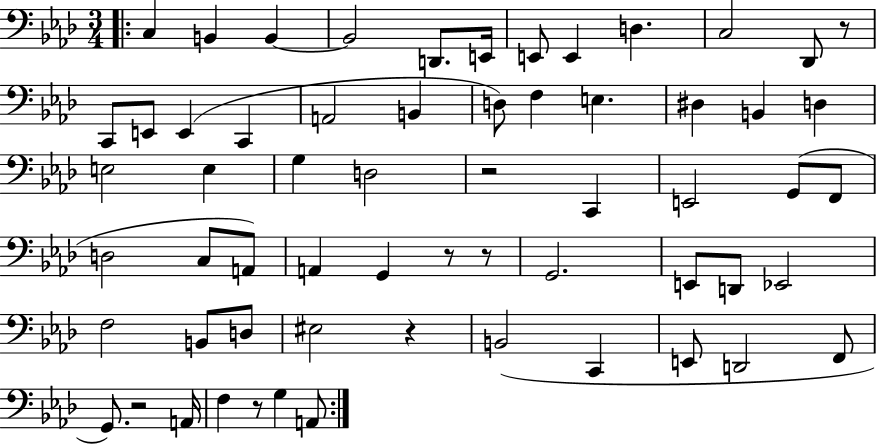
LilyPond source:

{
  \clef bass
  \numericTimeSignature
  \time 3/4
  \key aes \major
  \repeat volta 2 { \bar ".|:" c4 b,4 b,4~ | b,2 d,8. e,16 | e,8 e,4 d4. | c2 des,8 r8 | \break c,8 e,8 e,4( c,4 | a,2 b,4 | d8) f4 e4. | dis4 b,4 d4 | \break e2 e4 | g4 d2 | r2 c,4 | e,2 g,8( f,8 | \break d2 c8 a,8) | a,4 g,4 r8 r8 | g,2. | e,8 d,8 ees,2 | \break f2 b,8 d8 | eis2 r4 | b,2( c,4 | e,8 d,2 f,8 | \break g,8.) r2 a,16 | f4 r8 g4 a,8 | }
}